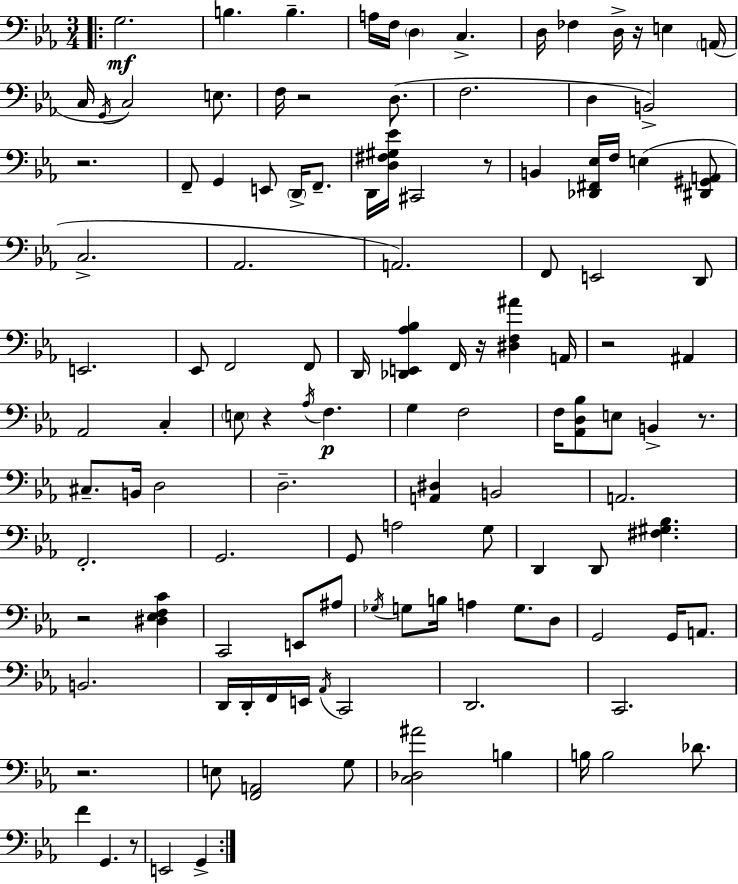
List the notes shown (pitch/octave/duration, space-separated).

G3/h. B3/q. B3/q. A3/s F3/s D3/q C3/q. D3/s Fb3/q D3/s R/s E3/q A2/s C3/s {G2/s} C3/h E3/e. F3/s R/h D3/e. F3/h. D3/q B2/h R/h. F2/e G2/q E2/e D2/s F2/e. D2/s [D3,F#3,G#3,Eb4]/s C#2/h R/e B2/q [Db2,F#2,Eb3]/s F3/s E3/q [D#2,G#2,A2]/e C3/h. Ab2/h. A2/h. F2/e E2/h D2/e E2/h. Eb2/e F2/h F2/e D2/s [Db2,E2,Ab3,Bb3]/q F2/s R/s [D#3,F3,A#4]/q A2/s R/h A#2/q Ab2/h C3/q E3/e R/q {Ab3/s} F3/q. G3/q F3/h F3/s [Ab2,D3,Bb3]/e E3/e B2/q R/e. C#3/e. B2/s D3/h D3/h. [A2,D#3]/q B2/h A2/h. F2/h. G2/h. G2/e A3/h G3/e D2/q D2/e [F#3,G#3,Bb3]/q. R/h [D#3,Eb3,F3,C4]/q C2/h E2/e A#3/e {Gb3/s} G3/e B3/s A3/q G3/e. D3/e G2/h G2/s A2/e. B2/h. D2/s D2/s F2/s E2/s {Ab2/s} C2/h D2/h. C2/h. R/h. E3/e [F2,A2]/h G3/e [C3,Db3,A#4]/h B3/q B3/s B3/h Db4/e. F4/q G2/q. R/e E2/h G2/q